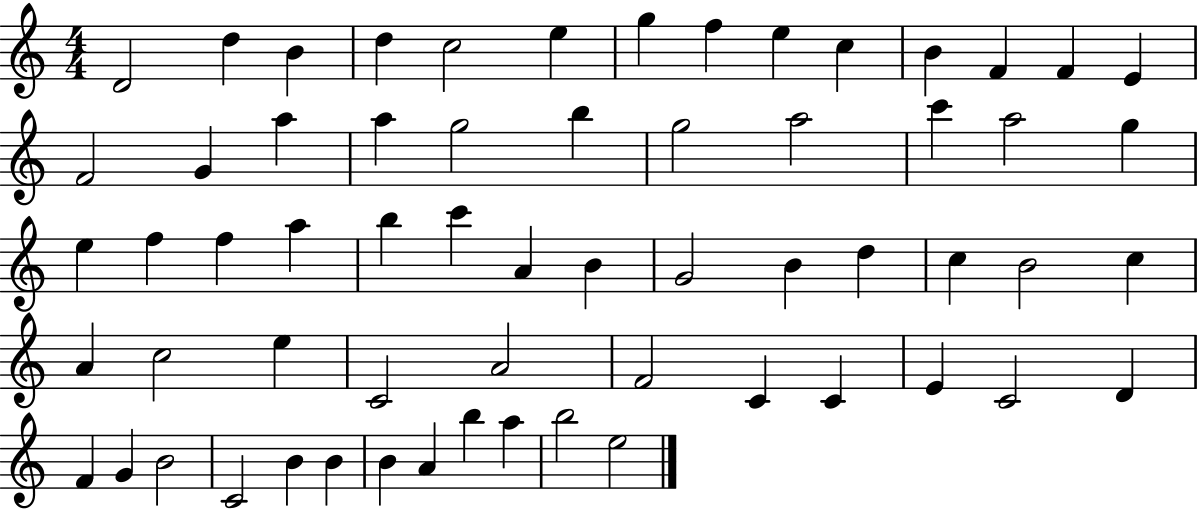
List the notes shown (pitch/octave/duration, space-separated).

D4/h D5/q B4/q D5/q C5/h E5/q G5/q F5/q E5/q C5/q B4/q F4/q F4/q E4/q F4/h G4/q A5/q A5/q G5/h B5/q G5/h A5/h C6/q A5/h G5/q E5/q F5/q F5/q A5/q B5/q C6/q A4/q B4/q G4/h B4/q D5/q C5/q B4/h C5/q A4/q C5/h E5/q C4/h A4/h F4/h C4/q C4/q E4/q C4/h D4/q F4/q G4/q B4/h C4/h B4/q B4/q B4/q A4/q B5/q A5/q B5/h E5/h